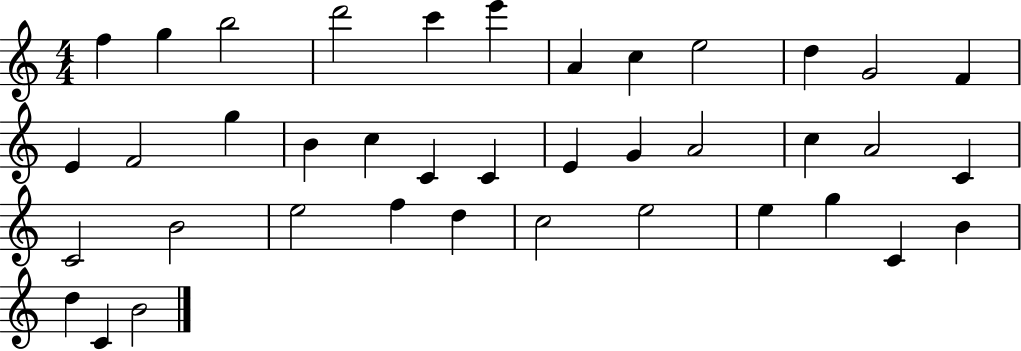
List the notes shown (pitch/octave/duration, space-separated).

F5/q G5/q B5/h D6/h C6/q E6/q A4/q C5/q E5/h D5/q G4/h F4/q E4/q F4/h G5/q B4/q C5/q C4/q C4/q E4/q G4/q A4/h C5/q A4/h C4/q C4/h B4/h E5/h F5/q D5/q C5/h E5/h E5/q G5/q C4/q B4/q D5/q C4/q B4/h